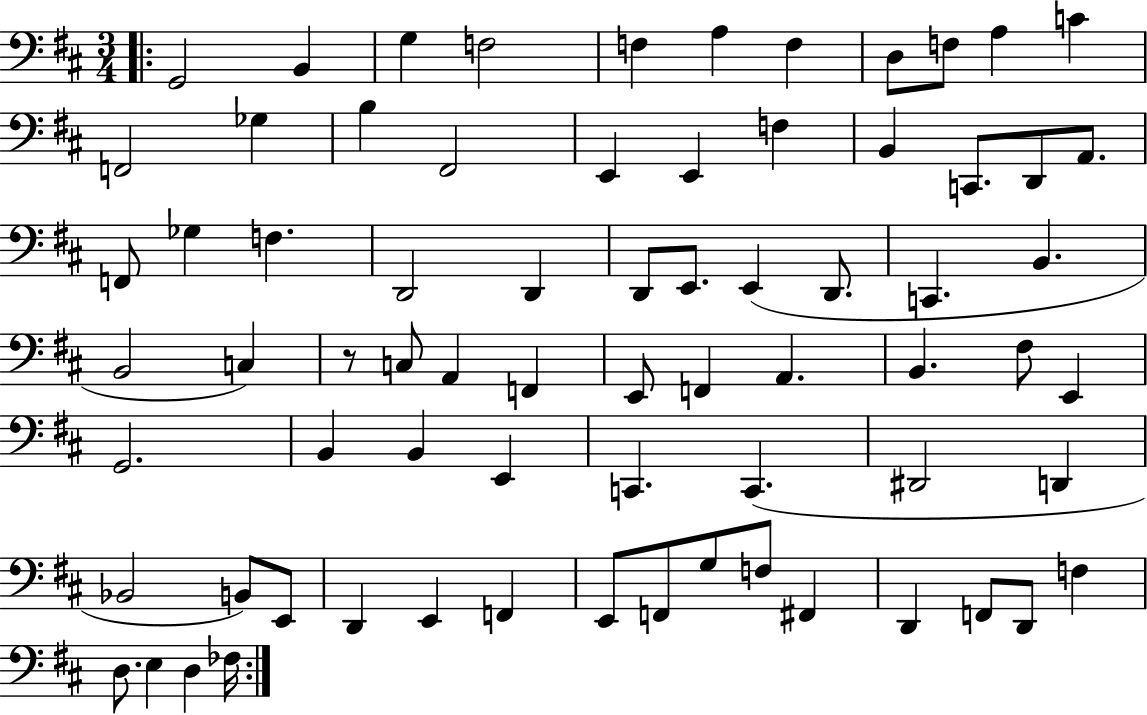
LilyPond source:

{
  \clef bass
  \numericTimeSignature
  \time 3/4
  \key d \major
  \repeat volta 2 { \bar ".|:" g,2 b,4 | g4 f2 | f4 a4 f4 | d8 f8 a4 c'4 | \break f,2 ges4 | b4 fis,2 | e,4 e,4 f4 | b,4 c,8. d,8 a,8. | \break f,8 ges4 f4. | d,2 d,4 | d,8 e,8. e,4( d,8. | c,4. b,4. | \break b,2 c4) | r8 c8 a,4 f,4 | e,8 f,4 a,4. | b,4. fis8 e,4 | \break g,2. | b,4 b,4 e,4 | c,4. c,4.( | dis,2 d,4 | \break bes,2 b,8) e,8 | d,4 e,4 f,4 | e,8 f,8 g8 f8 fis,4 | d,4 f,8 d,8 f4 | \break d8. e4 d4 fes16 | }
}